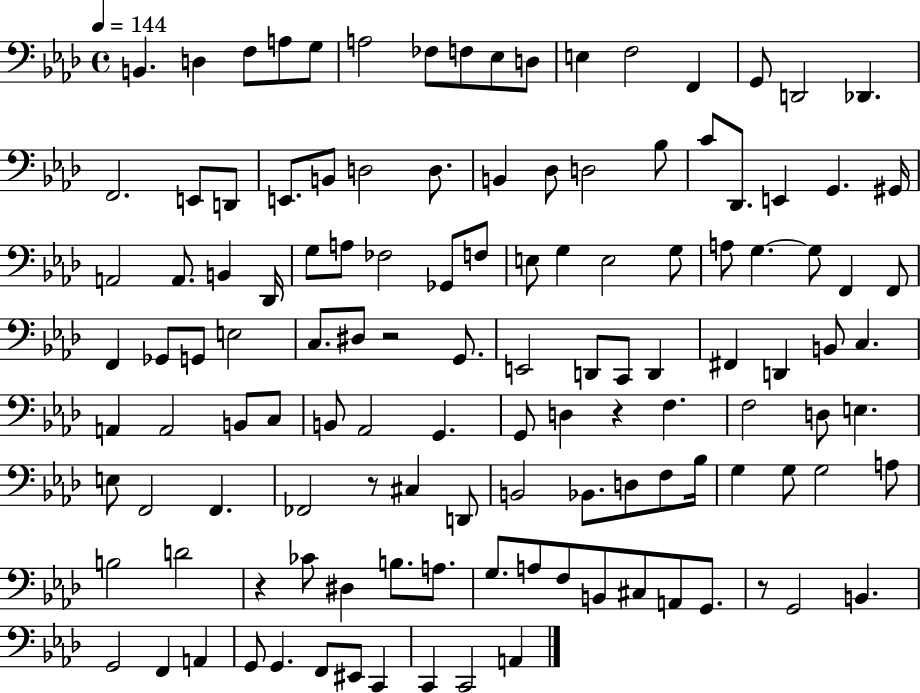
X:1
T:
M:C
L:1/8
Q:1/4=144
K:Ab clef=bass
=B,,3 =D,2 F, =A, G, | =A,4 _F, =F, E, =D, | =E,2 F,4 F,,2 | G,, =D,,4 _D,,3 |
F,,6 =E,, =D,, | =E,,3/2 =B,, =D,4 =D,3/2 | =B,,2 D, =D,4 _B, | C D,,3/2 =E,,2 G,,3 ^G,,/2 |
=A,,4 =A,,3/2 =B,,2 D,,/2 | G, =A, _F,4 _G,, =F, | =E, G,2 =E,4 G, | =A, G,3- G, F,,2 F,, |
F,,2 _G,, =G,, =E,4 | C,3/2 ^D, z4 G,,3/2 | =E,,4 =D,, C,, =D,,2 | ^F,,2 =D,,2 =B,, C,3 |
=A,,2 =A,,4 =B,, C, | =B,, A,,4 G,,3 | G,, =D,2 z2 F,3 | F,4 =D, =E,3 |
=E, F,,4 F,,3 | _F,,4 z ^C,2 =D,, | =B,,4 _B,,3/2 =D, F, _B,/2 | G,2 G, G,4 =A, |
=B,4 =D4 | z2 _C ^D,2 =B,3/2 =A,3/2 | G,3/2 =A, F, =B,, ^C, =A,, G,,3/2 | z G,,4 =B,,3 |
G,,4 F,,2 =A,,2 | G,, G,,3 F,, ^E,, C,,2 | C,,2 C,,4 =A,,2 |]